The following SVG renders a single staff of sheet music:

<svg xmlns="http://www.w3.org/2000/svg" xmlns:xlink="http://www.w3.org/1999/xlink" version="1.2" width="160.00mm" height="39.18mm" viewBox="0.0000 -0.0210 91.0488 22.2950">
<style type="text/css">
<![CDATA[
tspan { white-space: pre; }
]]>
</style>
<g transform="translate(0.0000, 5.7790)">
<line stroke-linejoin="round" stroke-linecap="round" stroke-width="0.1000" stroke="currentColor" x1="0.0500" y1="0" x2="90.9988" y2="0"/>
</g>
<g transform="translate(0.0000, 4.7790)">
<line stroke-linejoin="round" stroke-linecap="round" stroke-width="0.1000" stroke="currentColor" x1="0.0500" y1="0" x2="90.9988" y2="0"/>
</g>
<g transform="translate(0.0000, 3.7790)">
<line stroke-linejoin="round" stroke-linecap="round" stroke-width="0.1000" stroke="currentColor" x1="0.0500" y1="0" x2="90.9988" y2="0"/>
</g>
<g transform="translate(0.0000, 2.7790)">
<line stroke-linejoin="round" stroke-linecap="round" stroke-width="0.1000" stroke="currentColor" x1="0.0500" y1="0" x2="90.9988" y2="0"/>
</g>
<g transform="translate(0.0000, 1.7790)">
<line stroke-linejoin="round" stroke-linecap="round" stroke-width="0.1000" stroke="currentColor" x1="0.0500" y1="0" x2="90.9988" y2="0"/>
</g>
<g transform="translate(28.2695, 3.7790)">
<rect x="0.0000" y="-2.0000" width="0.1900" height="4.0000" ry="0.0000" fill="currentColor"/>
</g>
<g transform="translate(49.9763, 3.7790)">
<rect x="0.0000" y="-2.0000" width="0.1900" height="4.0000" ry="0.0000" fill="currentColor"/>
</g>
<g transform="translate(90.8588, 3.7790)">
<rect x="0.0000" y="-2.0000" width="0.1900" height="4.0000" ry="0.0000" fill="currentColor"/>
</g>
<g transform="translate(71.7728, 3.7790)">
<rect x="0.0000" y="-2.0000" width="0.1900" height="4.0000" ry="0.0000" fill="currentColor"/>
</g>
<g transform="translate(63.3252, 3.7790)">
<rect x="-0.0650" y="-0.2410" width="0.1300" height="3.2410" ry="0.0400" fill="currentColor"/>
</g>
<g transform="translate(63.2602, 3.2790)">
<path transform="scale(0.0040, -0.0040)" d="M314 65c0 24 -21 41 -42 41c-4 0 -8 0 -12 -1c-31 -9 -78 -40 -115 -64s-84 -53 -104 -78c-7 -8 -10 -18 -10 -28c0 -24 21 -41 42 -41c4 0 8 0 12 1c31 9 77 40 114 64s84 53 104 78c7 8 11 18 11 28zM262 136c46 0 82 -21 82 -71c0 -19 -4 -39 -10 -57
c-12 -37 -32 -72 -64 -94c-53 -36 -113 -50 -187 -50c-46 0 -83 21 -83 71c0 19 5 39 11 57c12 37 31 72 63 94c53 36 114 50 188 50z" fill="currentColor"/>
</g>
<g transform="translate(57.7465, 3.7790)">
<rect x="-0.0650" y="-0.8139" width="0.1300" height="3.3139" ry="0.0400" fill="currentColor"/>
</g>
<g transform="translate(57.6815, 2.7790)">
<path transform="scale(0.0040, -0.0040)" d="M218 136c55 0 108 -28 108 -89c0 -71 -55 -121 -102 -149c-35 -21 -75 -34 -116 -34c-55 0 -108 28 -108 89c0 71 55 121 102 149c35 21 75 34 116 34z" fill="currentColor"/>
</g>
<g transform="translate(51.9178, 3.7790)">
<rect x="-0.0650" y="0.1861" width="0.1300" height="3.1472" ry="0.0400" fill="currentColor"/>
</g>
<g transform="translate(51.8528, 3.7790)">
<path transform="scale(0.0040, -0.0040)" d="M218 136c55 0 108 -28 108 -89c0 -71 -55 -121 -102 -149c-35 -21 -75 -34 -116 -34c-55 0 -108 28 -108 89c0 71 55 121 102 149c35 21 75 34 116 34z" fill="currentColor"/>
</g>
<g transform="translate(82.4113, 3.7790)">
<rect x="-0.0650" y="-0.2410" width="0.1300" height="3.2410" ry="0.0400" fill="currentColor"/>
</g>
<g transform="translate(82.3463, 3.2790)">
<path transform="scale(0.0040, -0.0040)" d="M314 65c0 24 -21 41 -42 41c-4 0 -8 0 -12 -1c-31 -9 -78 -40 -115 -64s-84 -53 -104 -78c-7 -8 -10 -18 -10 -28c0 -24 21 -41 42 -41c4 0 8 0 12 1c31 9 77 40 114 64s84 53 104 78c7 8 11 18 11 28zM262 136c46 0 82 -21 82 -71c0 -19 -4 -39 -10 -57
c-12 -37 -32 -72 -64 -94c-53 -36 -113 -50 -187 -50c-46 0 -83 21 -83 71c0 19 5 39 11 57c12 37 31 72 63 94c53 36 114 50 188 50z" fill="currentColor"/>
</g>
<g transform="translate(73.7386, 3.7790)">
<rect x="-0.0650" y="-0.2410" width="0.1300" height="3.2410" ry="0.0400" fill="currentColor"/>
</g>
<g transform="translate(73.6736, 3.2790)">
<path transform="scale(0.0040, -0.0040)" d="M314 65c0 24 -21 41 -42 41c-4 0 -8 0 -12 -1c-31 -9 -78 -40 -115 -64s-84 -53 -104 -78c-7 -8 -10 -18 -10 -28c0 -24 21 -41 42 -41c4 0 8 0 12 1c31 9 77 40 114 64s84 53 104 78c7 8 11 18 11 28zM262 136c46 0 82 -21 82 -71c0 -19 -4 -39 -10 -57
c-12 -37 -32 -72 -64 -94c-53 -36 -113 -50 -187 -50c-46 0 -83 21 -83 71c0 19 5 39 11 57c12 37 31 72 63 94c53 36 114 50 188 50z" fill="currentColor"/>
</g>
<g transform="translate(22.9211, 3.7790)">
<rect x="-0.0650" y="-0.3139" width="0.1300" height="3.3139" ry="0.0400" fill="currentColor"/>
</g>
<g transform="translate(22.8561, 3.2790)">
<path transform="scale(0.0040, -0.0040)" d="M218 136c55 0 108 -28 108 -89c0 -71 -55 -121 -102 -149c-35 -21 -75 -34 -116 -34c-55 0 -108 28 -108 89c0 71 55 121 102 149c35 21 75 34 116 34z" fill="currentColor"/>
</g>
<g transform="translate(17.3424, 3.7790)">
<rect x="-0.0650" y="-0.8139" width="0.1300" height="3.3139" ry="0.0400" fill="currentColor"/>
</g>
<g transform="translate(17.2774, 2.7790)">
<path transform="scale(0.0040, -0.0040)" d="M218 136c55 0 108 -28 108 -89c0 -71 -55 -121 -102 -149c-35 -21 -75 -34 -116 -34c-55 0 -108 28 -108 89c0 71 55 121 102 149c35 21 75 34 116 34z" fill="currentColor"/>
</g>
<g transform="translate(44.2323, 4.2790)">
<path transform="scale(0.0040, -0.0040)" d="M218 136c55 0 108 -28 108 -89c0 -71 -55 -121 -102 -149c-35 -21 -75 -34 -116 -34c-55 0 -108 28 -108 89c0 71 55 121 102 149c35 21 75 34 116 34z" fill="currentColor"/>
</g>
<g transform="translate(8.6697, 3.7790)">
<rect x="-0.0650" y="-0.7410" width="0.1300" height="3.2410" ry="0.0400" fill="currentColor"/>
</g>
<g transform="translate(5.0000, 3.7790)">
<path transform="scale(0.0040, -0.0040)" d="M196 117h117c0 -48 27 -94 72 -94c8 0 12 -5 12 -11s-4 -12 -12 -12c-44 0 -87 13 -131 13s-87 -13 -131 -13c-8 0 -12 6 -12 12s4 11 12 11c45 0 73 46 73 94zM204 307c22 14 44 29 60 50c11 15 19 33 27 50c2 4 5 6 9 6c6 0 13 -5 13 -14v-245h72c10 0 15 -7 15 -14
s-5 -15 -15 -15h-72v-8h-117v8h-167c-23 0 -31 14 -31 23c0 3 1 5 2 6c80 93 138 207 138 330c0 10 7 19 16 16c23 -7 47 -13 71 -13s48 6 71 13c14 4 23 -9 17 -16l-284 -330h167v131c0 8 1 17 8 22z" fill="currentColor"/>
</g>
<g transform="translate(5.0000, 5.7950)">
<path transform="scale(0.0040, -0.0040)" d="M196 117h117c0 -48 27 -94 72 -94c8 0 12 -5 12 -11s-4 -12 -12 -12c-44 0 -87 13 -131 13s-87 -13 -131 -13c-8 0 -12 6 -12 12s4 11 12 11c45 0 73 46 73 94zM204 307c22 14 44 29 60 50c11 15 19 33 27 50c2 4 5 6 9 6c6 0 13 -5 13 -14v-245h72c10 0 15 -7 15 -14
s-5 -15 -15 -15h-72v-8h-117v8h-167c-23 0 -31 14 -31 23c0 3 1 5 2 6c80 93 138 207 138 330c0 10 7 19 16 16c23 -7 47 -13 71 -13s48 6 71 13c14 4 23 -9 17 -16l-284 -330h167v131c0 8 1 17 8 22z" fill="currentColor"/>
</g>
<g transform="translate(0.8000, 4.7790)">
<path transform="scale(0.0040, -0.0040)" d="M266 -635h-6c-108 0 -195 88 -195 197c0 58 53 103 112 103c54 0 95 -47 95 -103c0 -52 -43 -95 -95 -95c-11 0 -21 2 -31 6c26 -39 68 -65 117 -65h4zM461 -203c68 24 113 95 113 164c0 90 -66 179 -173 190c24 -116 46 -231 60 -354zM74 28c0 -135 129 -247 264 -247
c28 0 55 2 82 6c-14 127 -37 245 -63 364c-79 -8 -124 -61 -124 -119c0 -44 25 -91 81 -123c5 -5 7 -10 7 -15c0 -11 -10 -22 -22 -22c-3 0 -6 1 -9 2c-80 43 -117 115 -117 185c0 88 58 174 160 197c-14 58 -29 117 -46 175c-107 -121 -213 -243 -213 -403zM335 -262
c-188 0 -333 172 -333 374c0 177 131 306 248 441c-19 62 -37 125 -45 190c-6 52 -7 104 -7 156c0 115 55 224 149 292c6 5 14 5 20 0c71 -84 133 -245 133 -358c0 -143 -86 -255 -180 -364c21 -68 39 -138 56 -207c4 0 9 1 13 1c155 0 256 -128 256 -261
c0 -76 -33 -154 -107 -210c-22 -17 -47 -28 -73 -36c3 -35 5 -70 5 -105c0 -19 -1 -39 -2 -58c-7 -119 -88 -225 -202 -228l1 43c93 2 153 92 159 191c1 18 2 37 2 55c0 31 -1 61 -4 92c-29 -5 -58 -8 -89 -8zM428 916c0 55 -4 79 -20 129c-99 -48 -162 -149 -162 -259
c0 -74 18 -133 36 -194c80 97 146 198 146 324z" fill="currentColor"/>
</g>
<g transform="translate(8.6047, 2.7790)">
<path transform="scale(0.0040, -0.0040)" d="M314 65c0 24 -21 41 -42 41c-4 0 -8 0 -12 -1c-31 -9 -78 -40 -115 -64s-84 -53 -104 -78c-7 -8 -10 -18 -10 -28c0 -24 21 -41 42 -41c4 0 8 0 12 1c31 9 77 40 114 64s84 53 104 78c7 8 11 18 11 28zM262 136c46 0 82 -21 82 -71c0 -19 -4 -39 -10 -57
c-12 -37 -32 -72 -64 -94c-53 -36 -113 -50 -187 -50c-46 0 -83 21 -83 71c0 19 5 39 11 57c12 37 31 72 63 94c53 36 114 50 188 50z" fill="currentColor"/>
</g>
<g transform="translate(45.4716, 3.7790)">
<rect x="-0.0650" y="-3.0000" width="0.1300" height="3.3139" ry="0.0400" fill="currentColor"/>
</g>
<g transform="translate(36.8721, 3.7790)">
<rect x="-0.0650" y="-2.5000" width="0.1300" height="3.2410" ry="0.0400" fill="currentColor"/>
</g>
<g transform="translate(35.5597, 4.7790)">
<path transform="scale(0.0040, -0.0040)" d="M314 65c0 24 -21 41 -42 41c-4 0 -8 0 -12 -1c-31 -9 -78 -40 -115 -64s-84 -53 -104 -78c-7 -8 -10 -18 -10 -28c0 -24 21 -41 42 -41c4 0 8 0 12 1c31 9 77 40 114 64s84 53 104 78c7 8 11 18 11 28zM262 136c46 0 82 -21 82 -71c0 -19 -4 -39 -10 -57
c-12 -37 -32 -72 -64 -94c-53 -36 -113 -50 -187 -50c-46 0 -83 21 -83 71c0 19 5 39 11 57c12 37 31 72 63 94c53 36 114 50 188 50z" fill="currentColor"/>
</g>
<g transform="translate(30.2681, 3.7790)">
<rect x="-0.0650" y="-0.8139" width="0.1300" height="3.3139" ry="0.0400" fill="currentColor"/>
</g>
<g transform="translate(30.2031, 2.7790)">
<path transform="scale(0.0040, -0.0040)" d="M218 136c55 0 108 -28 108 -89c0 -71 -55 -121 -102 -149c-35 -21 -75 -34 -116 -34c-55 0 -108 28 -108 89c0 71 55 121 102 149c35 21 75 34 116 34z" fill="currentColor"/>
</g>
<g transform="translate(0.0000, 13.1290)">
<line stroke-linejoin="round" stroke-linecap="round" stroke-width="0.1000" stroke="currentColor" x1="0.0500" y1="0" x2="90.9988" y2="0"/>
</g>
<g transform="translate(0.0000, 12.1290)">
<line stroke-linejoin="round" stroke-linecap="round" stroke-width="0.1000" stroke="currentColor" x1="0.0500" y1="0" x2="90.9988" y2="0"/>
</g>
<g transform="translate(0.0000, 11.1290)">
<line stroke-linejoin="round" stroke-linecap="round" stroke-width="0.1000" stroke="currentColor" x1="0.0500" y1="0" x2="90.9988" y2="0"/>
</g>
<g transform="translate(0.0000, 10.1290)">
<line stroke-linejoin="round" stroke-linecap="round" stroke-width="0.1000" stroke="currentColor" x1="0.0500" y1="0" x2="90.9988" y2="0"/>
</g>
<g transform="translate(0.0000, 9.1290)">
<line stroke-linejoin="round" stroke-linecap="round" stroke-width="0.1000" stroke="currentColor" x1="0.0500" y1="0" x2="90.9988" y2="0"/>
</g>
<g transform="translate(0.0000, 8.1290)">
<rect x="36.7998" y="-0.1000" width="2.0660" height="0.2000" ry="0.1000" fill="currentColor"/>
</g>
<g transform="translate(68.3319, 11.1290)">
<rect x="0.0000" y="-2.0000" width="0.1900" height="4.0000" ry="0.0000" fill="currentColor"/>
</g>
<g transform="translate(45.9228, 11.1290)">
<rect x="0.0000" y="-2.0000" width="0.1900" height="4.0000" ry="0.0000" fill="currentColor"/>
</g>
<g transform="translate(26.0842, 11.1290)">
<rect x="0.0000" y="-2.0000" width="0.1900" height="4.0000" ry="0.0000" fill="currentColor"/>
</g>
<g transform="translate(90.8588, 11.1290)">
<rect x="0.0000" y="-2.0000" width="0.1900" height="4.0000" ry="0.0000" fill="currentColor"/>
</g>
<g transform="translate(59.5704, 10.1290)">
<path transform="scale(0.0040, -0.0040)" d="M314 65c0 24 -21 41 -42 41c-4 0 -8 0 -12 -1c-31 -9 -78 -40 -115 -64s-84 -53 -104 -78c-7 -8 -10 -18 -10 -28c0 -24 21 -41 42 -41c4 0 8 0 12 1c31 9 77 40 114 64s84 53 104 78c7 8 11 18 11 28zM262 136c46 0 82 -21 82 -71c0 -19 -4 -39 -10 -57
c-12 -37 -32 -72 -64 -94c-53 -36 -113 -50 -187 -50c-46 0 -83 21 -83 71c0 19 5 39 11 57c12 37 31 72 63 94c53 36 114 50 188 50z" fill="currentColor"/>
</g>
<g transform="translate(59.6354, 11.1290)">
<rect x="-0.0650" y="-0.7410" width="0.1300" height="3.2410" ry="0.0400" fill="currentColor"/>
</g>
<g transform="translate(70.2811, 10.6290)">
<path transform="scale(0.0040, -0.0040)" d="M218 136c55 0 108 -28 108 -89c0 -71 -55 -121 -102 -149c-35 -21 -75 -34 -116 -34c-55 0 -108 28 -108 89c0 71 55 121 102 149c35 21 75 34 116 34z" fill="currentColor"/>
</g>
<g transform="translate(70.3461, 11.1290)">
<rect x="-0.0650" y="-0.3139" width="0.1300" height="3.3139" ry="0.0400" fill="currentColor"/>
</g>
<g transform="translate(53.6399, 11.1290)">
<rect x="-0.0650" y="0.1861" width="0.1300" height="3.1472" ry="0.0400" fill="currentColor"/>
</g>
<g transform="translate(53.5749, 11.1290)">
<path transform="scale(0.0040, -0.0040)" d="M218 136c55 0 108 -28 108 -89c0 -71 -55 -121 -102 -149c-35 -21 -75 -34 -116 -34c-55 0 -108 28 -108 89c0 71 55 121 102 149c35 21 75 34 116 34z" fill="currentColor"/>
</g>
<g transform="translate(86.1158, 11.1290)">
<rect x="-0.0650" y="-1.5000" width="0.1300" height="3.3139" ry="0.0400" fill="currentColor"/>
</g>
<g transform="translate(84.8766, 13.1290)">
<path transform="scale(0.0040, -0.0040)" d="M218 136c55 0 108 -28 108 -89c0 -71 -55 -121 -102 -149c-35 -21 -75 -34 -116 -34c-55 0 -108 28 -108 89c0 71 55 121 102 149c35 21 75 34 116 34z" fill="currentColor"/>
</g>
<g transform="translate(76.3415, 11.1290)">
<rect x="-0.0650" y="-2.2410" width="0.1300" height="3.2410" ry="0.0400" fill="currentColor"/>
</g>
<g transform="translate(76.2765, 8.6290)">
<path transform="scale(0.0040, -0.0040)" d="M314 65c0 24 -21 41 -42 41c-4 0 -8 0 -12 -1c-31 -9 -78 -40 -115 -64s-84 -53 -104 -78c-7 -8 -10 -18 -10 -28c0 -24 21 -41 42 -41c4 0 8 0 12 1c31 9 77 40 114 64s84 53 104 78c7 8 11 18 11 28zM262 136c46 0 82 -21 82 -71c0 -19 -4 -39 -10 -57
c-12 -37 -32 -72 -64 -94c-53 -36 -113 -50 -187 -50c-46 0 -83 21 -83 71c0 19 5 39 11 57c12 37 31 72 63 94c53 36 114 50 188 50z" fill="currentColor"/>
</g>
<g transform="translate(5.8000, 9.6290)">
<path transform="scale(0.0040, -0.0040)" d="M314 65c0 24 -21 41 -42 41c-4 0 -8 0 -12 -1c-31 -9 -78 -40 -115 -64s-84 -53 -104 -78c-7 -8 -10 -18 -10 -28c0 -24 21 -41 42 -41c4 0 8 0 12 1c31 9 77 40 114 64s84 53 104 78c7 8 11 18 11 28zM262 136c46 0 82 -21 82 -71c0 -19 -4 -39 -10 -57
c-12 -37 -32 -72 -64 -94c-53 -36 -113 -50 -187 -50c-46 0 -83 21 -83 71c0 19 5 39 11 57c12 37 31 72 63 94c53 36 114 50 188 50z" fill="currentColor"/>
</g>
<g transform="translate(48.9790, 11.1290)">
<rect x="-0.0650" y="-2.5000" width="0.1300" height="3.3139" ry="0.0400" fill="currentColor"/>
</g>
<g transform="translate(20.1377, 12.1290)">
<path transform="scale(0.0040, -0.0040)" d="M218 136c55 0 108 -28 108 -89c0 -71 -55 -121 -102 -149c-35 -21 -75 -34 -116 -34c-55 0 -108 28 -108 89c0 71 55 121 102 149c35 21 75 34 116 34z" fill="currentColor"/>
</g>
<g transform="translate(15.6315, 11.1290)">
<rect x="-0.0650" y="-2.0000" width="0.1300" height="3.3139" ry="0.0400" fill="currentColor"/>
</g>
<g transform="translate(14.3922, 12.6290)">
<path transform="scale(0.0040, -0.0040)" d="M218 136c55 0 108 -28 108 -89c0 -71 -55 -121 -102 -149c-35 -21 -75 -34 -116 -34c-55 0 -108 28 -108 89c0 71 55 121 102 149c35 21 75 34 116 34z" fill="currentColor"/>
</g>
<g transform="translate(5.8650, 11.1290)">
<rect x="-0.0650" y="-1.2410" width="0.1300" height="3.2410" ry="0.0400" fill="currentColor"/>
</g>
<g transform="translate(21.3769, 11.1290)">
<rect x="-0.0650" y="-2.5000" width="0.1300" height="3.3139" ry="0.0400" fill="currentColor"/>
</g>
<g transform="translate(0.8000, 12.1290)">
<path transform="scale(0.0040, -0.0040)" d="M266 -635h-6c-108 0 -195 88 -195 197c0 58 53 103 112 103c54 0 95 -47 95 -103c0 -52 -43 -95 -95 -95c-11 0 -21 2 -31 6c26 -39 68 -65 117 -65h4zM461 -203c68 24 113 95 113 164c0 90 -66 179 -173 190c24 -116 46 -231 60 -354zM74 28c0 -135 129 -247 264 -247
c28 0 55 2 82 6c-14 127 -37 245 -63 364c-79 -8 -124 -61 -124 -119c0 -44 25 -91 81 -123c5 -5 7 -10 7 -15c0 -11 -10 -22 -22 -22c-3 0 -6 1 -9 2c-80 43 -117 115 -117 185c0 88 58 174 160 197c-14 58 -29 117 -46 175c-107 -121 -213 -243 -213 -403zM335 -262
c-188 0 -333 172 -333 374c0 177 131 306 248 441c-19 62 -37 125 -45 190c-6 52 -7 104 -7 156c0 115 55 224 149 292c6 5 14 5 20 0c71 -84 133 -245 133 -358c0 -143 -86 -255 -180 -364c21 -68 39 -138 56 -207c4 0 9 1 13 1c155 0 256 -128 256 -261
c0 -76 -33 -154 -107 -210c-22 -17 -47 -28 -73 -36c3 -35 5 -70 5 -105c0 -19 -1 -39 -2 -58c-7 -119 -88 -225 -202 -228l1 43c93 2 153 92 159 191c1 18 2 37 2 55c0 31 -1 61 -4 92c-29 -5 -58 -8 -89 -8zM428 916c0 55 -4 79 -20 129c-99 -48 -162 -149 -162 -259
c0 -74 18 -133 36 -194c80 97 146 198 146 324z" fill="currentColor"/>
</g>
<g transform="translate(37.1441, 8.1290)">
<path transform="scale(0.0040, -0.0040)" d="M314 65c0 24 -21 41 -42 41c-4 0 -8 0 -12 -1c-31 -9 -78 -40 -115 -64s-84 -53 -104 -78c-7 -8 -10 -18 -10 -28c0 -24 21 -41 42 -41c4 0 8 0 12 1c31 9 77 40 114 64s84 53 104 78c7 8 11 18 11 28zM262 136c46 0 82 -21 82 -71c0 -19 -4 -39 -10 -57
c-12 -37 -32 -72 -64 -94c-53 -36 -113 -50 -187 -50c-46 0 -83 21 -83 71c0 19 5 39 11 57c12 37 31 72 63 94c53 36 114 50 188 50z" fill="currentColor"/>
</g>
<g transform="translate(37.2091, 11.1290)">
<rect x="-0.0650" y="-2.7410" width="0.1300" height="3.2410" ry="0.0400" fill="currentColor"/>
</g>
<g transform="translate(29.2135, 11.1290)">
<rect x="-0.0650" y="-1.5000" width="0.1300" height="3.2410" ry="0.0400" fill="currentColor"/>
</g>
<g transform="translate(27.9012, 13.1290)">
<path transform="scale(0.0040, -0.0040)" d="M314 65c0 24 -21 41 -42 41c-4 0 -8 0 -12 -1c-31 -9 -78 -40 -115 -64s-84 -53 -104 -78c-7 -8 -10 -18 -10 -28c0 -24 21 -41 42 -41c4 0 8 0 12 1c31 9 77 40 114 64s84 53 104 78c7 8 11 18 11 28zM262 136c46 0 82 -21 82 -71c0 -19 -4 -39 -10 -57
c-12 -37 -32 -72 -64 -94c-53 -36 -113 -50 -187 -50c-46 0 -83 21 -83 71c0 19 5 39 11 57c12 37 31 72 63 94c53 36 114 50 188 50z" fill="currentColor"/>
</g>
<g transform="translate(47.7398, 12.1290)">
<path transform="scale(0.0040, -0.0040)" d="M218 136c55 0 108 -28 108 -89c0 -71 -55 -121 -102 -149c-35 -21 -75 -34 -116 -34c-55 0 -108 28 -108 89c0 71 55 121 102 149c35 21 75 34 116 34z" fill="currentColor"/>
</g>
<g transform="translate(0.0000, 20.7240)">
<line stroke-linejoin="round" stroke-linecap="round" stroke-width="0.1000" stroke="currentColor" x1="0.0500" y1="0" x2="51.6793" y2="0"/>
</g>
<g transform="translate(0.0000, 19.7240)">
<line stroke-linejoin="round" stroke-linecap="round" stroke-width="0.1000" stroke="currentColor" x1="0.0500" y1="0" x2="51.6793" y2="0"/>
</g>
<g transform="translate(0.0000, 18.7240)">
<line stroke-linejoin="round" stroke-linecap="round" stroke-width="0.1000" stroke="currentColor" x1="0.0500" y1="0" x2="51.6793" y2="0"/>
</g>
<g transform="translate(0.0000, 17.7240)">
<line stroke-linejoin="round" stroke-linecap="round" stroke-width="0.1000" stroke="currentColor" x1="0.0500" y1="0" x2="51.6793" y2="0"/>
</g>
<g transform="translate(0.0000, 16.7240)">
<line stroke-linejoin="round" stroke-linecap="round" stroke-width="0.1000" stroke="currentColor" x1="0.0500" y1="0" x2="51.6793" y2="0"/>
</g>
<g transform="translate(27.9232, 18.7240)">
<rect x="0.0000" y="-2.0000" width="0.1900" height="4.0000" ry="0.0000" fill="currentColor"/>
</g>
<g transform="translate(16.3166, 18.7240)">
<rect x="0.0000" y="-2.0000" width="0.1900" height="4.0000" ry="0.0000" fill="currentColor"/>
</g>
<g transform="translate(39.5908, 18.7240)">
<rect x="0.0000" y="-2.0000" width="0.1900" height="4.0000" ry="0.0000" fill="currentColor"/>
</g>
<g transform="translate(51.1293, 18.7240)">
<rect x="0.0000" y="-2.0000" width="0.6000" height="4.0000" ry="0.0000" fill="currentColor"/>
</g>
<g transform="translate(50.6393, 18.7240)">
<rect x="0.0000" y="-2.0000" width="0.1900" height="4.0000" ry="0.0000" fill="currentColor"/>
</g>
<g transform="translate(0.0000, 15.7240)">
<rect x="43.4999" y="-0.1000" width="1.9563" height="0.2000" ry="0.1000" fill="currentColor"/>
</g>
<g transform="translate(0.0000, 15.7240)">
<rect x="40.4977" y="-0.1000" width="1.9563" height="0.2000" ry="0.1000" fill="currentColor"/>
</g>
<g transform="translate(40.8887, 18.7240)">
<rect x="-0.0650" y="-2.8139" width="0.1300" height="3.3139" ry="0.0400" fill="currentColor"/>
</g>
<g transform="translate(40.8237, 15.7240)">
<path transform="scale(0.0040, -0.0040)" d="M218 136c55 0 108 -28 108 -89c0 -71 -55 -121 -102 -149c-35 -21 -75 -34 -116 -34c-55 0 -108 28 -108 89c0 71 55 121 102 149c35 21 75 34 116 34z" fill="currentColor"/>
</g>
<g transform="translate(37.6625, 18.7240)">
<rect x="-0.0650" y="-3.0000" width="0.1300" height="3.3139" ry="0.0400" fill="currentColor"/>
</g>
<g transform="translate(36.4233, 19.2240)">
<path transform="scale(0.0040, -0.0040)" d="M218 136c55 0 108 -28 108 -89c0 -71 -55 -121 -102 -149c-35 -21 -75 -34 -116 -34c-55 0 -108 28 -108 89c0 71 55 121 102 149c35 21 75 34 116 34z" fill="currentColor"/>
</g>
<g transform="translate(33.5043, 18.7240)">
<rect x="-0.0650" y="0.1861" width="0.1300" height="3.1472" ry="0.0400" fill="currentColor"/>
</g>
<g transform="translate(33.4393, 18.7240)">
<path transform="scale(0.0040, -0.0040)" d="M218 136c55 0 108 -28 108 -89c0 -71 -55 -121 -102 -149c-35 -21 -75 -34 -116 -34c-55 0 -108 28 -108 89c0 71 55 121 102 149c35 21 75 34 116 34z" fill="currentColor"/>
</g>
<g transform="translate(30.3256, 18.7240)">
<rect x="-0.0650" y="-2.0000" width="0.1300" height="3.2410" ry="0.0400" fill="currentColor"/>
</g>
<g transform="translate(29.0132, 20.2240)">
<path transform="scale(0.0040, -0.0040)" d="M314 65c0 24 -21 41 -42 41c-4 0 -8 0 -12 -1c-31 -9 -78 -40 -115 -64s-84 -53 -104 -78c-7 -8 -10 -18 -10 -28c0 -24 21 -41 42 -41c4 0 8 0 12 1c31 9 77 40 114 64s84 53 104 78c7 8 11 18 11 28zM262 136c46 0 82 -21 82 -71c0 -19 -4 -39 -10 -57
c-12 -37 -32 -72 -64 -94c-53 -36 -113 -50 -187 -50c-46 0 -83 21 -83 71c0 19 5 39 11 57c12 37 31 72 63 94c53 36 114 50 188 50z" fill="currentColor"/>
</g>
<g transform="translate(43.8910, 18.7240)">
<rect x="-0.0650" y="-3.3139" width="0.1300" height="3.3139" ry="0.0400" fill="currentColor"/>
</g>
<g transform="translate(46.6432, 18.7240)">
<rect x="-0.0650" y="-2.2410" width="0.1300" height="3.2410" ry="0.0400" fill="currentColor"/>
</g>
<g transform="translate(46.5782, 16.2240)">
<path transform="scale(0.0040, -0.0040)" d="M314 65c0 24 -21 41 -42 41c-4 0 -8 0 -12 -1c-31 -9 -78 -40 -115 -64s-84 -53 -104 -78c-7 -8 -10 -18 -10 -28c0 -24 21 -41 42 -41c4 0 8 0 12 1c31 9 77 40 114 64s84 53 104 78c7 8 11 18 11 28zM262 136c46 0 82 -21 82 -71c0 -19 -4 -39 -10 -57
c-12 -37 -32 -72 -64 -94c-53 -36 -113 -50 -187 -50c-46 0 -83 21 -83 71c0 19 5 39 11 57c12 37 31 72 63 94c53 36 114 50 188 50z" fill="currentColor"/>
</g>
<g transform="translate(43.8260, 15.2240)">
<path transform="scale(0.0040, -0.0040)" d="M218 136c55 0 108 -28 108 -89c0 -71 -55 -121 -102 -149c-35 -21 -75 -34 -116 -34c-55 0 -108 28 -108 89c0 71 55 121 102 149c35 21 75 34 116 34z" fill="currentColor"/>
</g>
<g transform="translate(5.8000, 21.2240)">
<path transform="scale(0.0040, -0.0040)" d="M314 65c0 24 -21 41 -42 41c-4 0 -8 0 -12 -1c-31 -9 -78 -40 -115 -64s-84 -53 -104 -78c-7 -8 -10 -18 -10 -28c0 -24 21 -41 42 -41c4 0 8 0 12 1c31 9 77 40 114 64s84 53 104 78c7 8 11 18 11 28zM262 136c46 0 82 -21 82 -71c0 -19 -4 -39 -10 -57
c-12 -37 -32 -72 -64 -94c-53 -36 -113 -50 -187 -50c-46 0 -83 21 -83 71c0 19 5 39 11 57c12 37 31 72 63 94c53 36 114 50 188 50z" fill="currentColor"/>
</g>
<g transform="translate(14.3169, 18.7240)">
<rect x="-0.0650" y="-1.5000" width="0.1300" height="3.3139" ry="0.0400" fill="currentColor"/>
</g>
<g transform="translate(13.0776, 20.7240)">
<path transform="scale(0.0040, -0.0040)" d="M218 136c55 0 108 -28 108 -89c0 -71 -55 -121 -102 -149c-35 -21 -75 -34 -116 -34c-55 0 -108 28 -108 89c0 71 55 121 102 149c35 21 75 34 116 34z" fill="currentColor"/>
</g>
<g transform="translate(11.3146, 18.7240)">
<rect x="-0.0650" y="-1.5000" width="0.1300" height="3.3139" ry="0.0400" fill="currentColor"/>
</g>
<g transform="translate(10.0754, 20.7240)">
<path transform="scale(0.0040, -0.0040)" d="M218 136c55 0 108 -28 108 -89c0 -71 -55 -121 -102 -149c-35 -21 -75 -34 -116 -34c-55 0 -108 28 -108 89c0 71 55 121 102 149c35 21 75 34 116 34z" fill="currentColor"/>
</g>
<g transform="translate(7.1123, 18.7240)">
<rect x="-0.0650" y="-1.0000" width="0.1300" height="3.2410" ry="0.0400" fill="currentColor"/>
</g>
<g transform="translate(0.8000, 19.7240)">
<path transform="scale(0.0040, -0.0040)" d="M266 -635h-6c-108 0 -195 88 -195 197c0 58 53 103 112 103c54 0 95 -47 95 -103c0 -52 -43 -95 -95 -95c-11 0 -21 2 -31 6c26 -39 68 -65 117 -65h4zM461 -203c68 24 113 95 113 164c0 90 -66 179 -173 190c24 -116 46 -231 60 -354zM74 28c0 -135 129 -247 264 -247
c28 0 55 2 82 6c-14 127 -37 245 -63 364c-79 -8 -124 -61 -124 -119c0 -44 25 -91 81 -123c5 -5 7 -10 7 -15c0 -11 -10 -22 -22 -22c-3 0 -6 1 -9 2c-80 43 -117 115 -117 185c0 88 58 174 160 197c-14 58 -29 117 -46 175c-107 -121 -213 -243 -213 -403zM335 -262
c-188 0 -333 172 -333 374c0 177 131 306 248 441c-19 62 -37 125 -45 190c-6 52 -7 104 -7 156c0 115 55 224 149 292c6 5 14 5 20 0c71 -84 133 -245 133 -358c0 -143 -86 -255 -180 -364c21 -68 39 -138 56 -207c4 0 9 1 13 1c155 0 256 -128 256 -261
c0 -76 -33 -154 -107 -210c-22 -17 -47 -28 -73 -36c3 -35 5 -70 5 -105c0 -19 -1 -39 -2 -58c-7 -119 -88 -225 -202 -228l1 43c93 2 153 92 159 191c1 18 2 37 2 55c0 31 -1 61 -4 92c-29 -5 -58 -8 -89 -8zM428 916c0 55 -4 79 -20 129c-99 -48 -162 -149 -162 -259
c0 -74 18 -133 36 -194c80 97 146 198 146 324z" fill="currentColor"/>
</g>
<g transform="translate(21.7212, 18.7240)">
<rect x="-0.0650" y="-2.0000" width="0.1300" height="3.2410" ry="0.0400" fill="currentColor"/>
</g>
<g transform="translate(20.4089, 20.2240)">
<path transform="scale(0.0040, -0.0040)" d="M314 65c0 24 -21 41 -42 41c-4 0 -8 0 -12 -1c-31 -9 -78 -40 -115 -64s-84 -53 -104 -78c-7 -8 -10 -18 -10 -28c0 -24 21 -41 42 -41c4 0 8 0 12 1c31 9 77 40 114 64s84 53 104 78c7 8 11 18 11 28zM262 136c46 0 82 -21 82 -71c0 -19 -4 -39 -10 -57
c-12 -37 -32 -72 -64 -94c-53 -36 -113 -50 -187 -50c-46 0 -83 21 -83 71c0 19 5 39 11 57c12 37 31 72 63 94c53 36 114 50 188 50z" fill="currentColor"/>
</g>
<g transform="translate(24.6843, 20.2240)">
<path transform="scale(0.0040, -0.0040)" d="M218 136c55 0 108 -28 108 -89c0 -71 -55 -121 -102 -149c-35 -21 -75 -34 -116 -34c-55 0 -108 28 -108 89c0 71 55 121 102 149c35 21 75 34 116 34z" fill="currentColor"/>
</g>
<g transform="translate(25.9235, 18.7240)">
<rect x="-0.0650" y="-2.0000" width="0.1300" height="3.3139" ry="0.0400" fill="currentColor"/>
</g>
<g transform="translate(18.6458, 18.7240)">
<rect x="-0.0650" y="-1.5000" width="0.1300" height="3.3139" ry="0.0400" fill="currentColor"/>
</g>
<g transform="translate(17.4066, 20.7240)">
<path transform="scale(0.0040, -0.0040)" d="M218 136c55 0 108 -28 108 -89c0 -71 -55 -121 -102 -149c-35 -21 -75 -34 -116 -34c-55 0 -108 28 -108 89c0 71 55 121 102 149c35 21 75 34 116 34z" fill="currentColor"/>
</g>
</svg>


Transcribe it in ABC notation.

X:1
T:
M:4/4
L:1/8
K:C
d4 d2 c2 | d2 G4 A2 | B2 d2 c4 | c4 c4 |
e4 F2 G2 | E4 a4 | G2 B2 d4 | c2 g4 E2 |
D4 E2 E2 | E2 F4 F2 | F4 B2 A2 | a2 b2 g4 |]